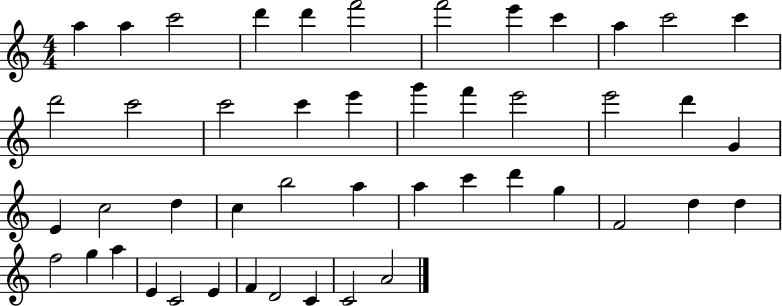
{
  \clef treble
  \numericTimeSignature
  \time 4/4
  \key c \major
  a''4 a''4 c'''2 | d'''4 d'''4 f'''2 | f'''2 e'''4 c'''4 | a''4 c'''2 c'''4 | \break d'''2 c'''2 | c'''2 c'''4 e'''4 | g'''4 f'''4 e'''2 | e'''2 d'''4 g'4 | \break e'4 c''2 d''4 | c''4 b''2 a''4 | a''4 c'''4 d'''4 g''4 | f'2 d''4 d''4 | \break f''2 g''4 a''4 | e'4 c'2 e'4 | f'4 d'2 c'4 | c'2 a'2 | \break \bar "|."
}